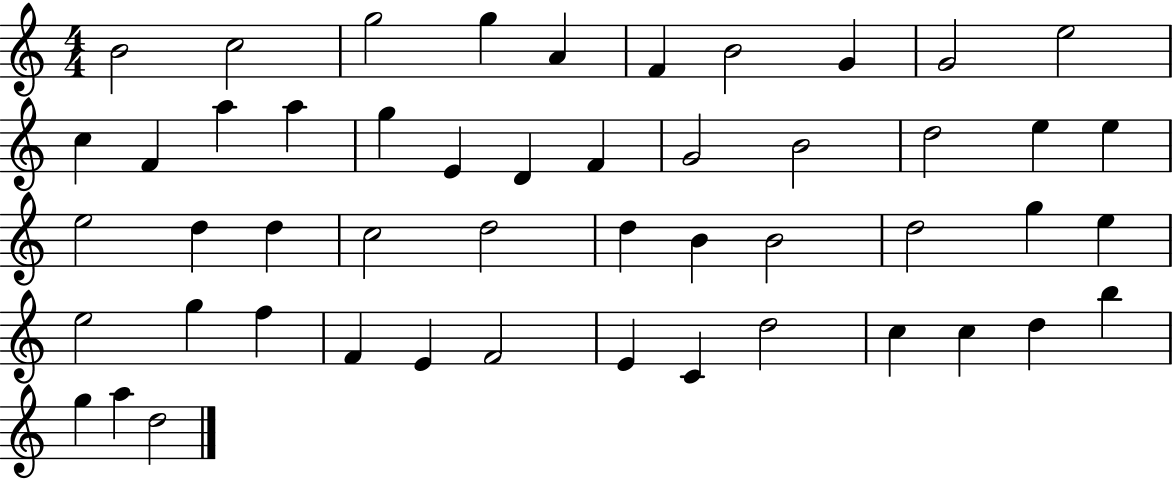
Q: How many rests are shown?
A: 0